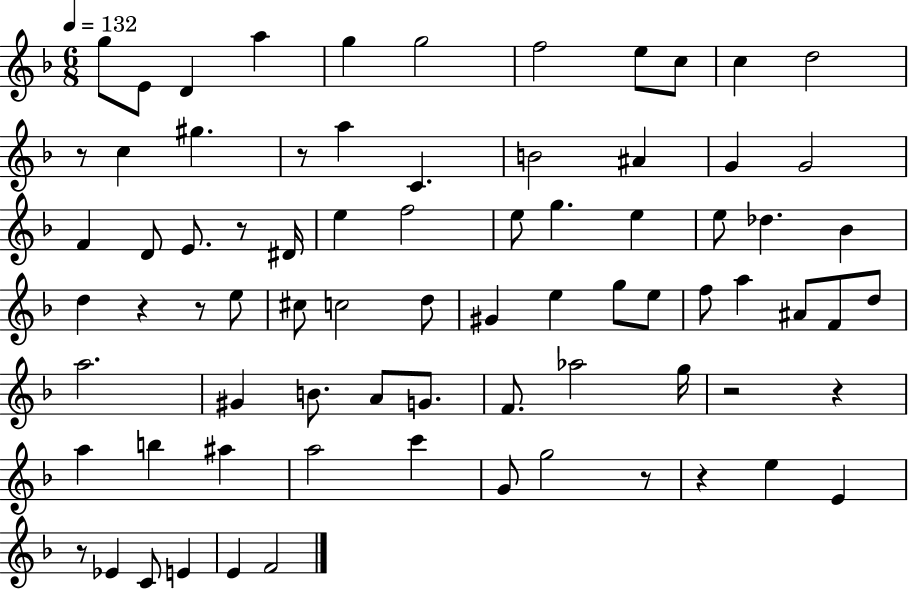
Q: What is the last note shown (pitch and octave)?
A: F4